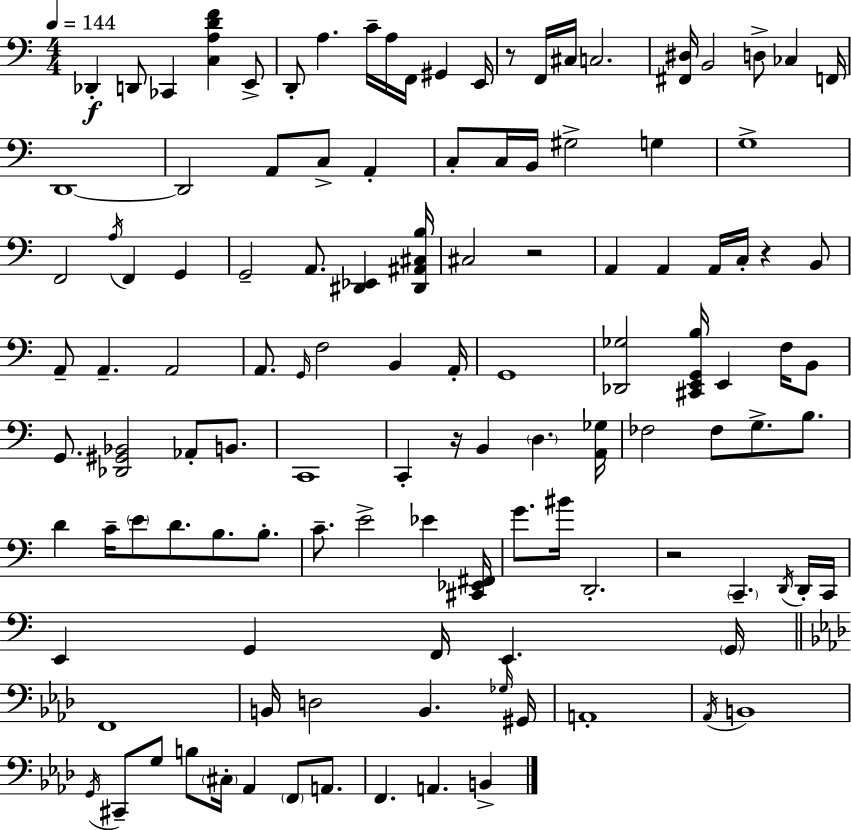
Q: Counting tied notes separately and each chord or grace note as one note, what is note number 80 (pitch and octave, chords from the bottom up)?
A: E4